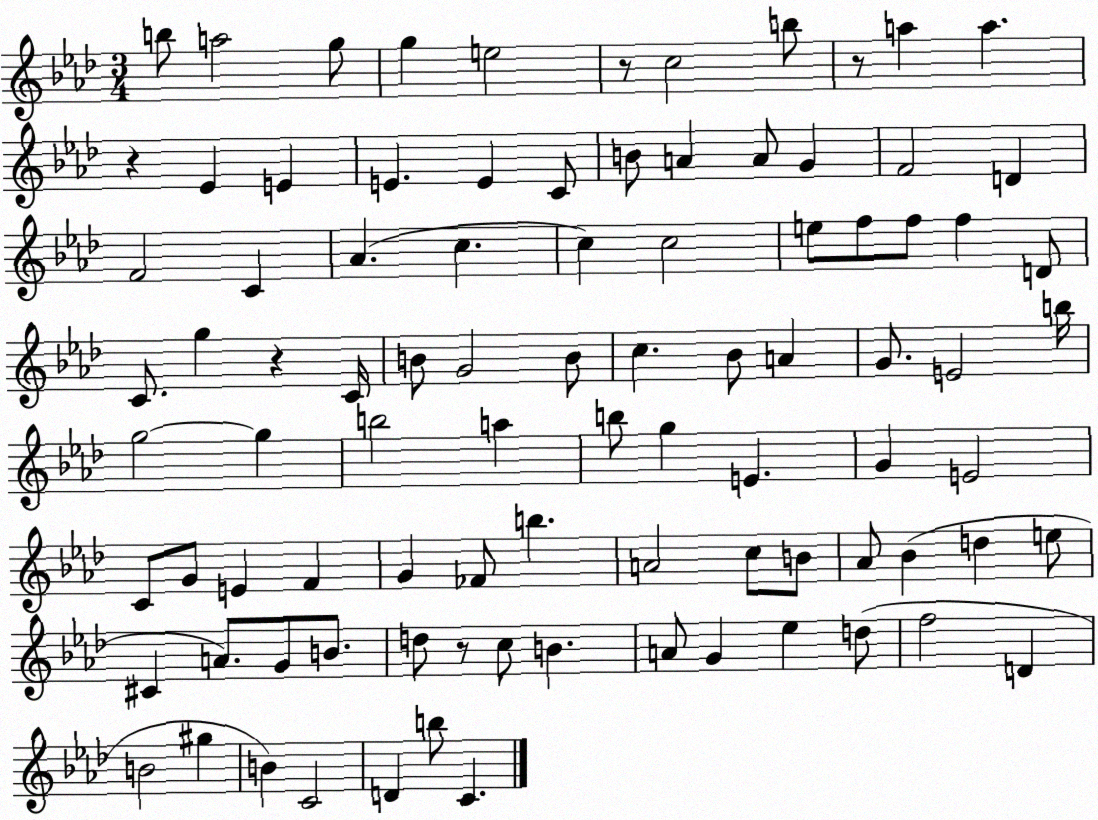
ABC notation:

X:1
T:
M:3/4
L:1/8
K:Ab
=b =a4 g | g2 =e4 | z c4 =b | z =a2 =a3 |
z2 E2 =E2 | =E3 =E2 C | =B =A2 =A G2 | F4 =D2 |
F4 C2 | (A3 c3 | c2) c4 | =e f f f2 =D |
C3/2 g2 z2 C/2 | =B G4 =B | c3 B =A2 | G3/2 =E4 =b/2 |
g4- g2 | =b4 =a2 | =b g2 =E3 | G2 =E4 |
C G =E2 F2 | G2 _F =b3 | =A4 c =B | A (B2 =d2 =e |
^C2 =A3/2) G =B3/2 | =d z c =B3 | =A G2 e2 (=d | f4 =D2 |
=B4 ^g2 | =B2) C4 | =D2 =b C3 |]